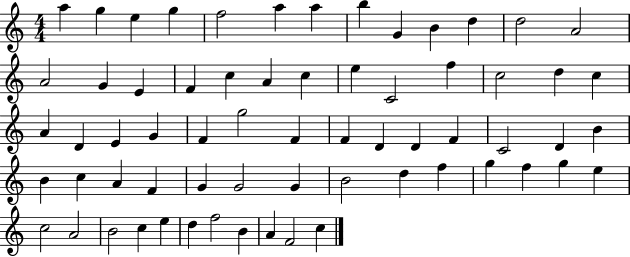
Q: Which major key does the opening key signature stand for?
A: C major